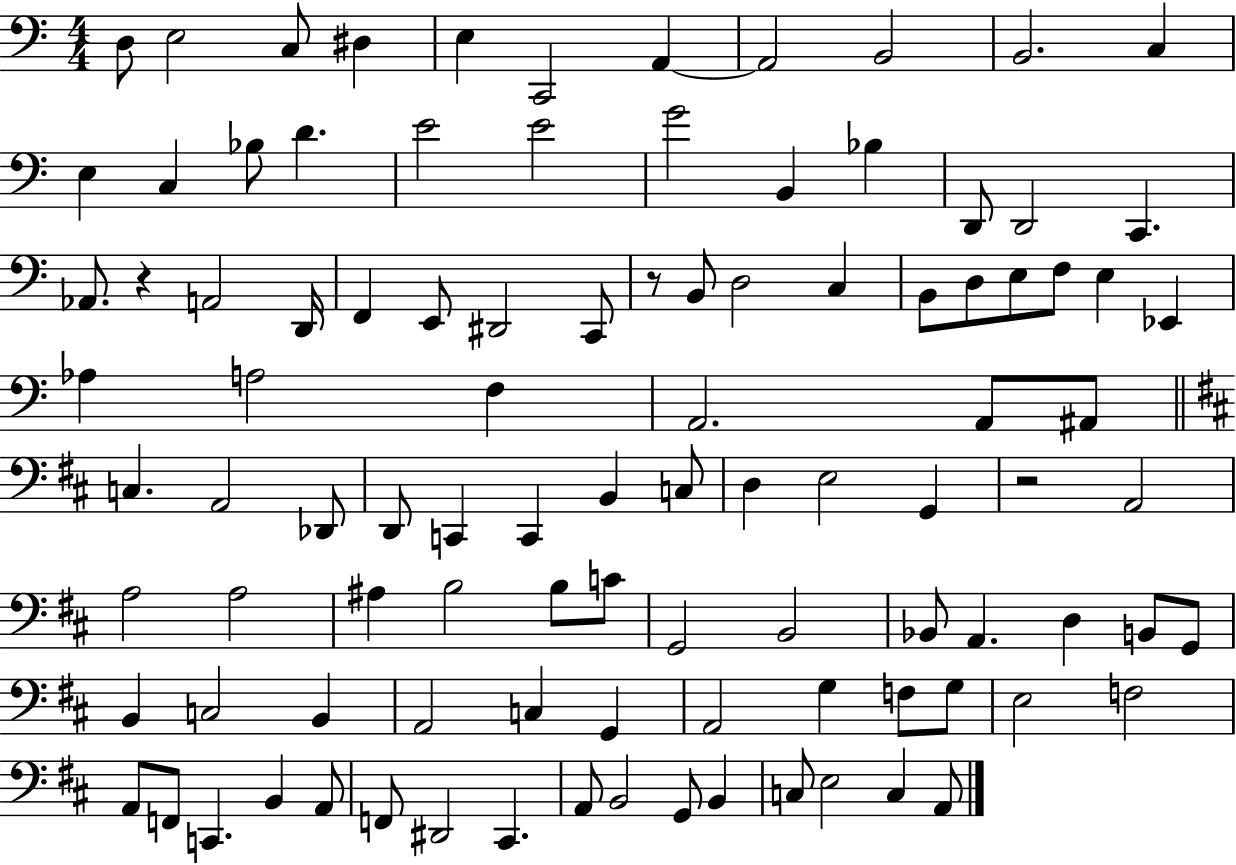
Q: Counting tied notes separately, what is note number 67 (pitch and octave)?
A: A2